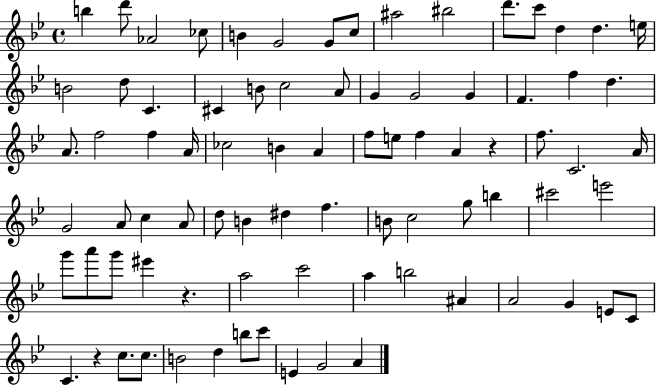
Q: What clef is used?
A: treble